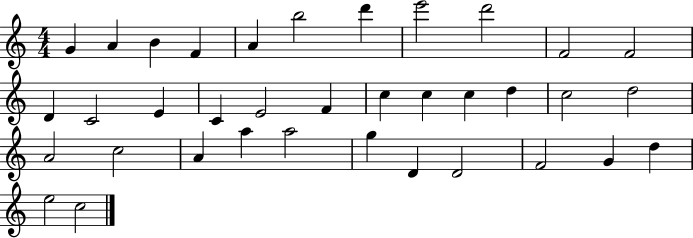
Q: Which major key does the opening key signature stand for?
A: C major